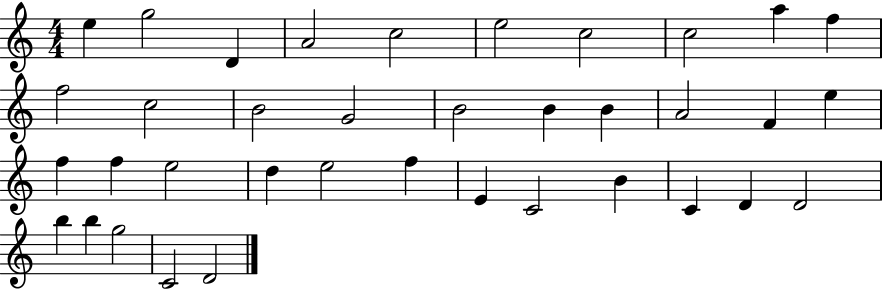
{
  \clef treble
  \numericTimeSignature
  \time 4/4
  \key c \major
  e''4 g''2 d'4 | a'2 c''2 | e''2 c''2 | c''2 a''4 f''4 | \break f''2 c''2 | b'2 g'2 | b'2 b'4 b'4 | a'2 f'4 e''4 | \break f''4 f''4 e''2 | d''4 e''2 f''4 | e'4 c'2 b'4 | c'4 d'4 d'2 | \break b''4 b''4 g''2 | c'2 d'2 | \bar "|."
}